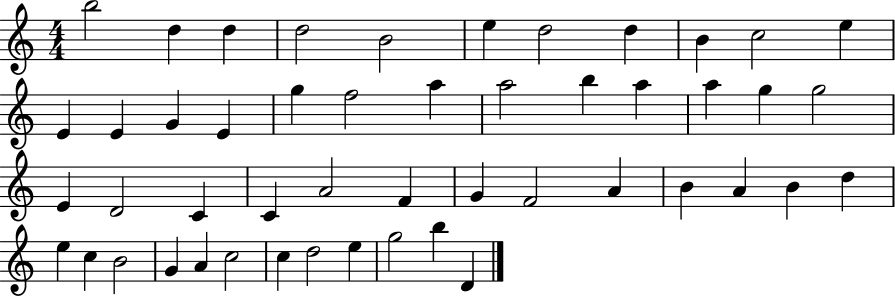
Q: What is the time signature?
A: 4/4